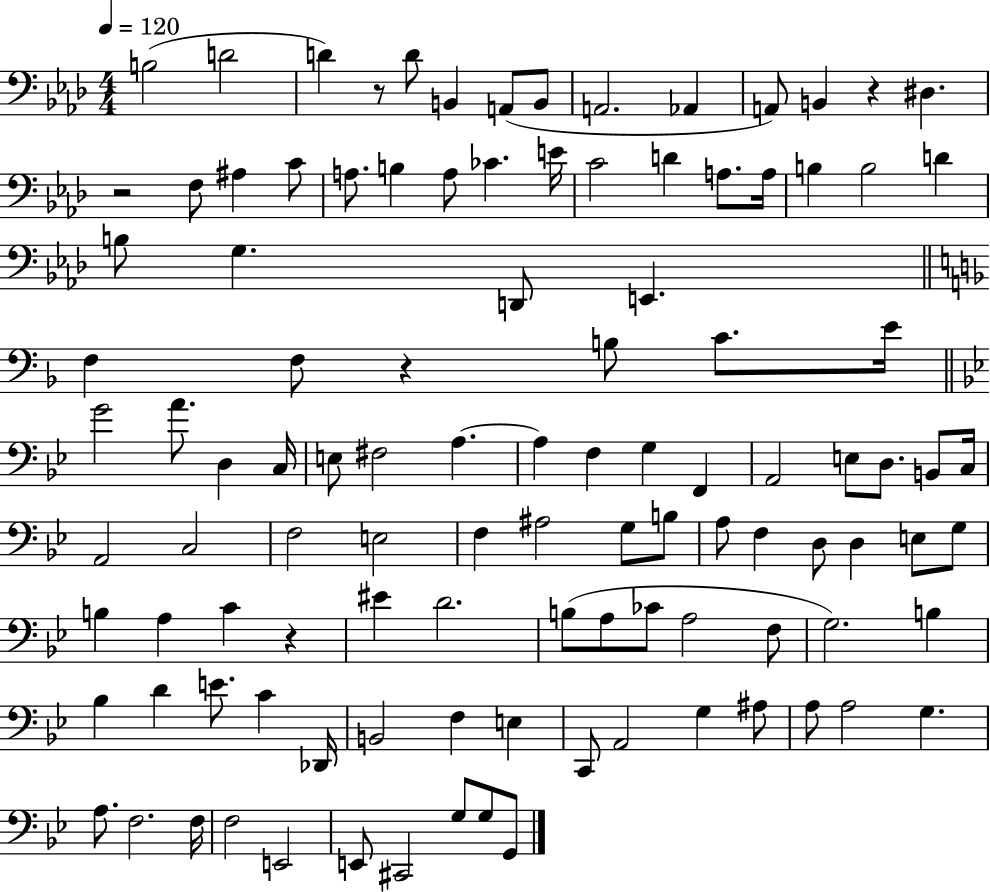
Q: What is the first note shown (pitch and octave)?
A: B3